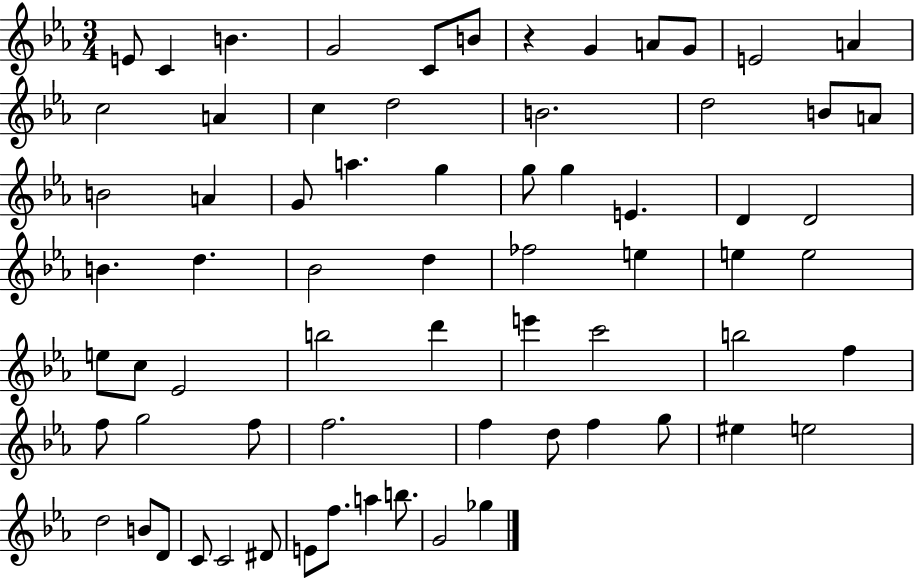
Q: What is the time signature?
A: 3/4